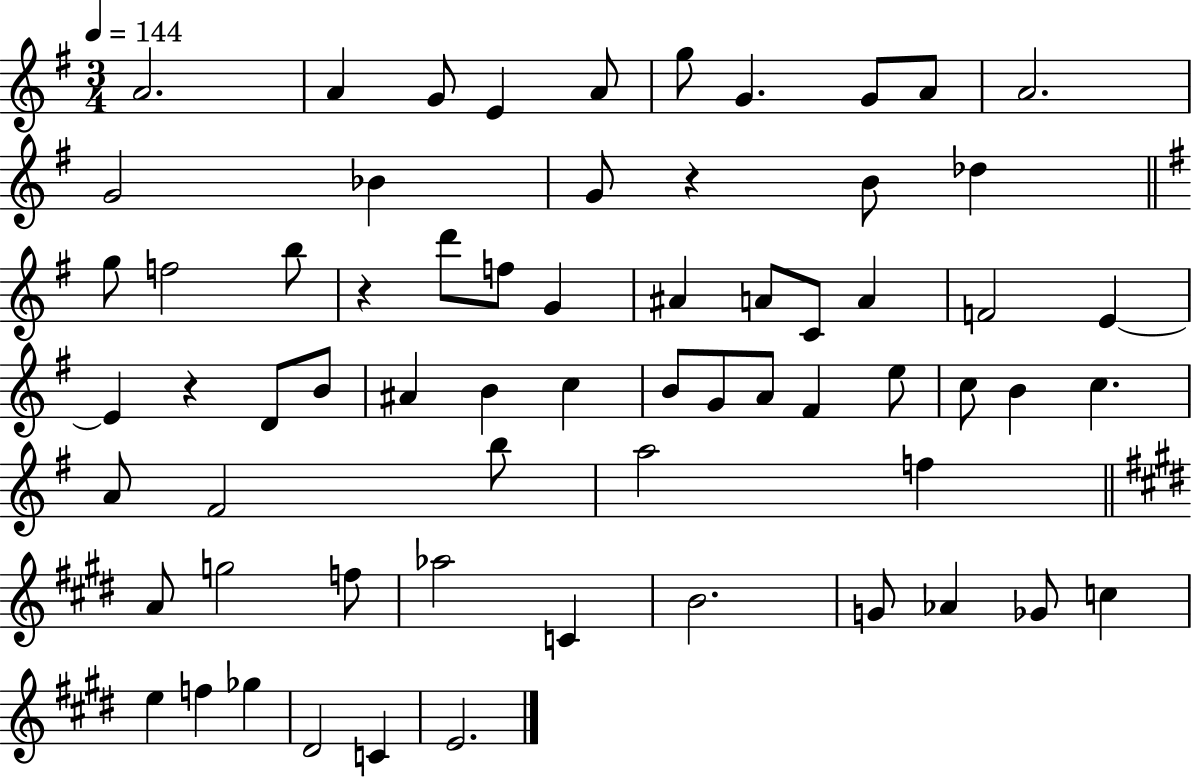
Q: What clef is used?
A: treble